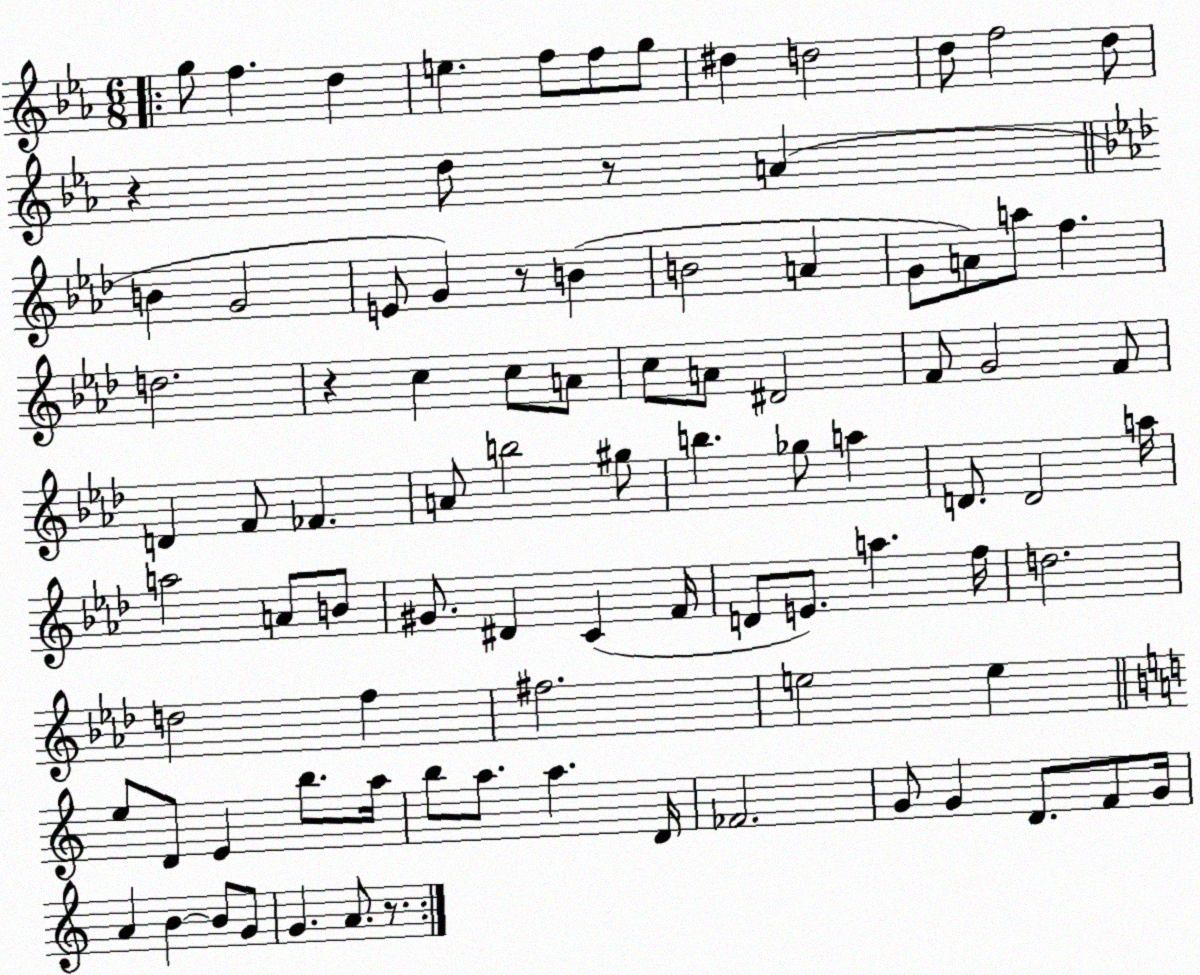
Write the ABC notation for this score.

X:1
T:
M:6/8
L:1/8
K:Eb
|: g f3 d2 | =e3 f f g | ^d2 =d4 | d f4 d |
z2 d z (=A2 ||
K:Ab
=B2 G4 | =E G2) z (=B2 | =B4 =A2 | G =A) =a f3 |
=d6 | z2 c2 c =A | c =A ^D4 | F G4 F |
=D2 F _F3 | =A =b4 ^g | =b3 _g =a2 | =D3/2 =D4 =a/2 |
=a4 =A =B | ^G3/2 ^D2 (C2 F/2 | =D =E3/2) =a3 f/2 | =d6 |
=d4 f2 | ^f6 | =e4 =e2 ||
K:C
e D E2 b3/2 a/2 | b a3/2 a3 D/2 | _F6 | G G2 D3/2 F G/2 |
A2 B2- B G | G3 A3/2 z3/2 :|